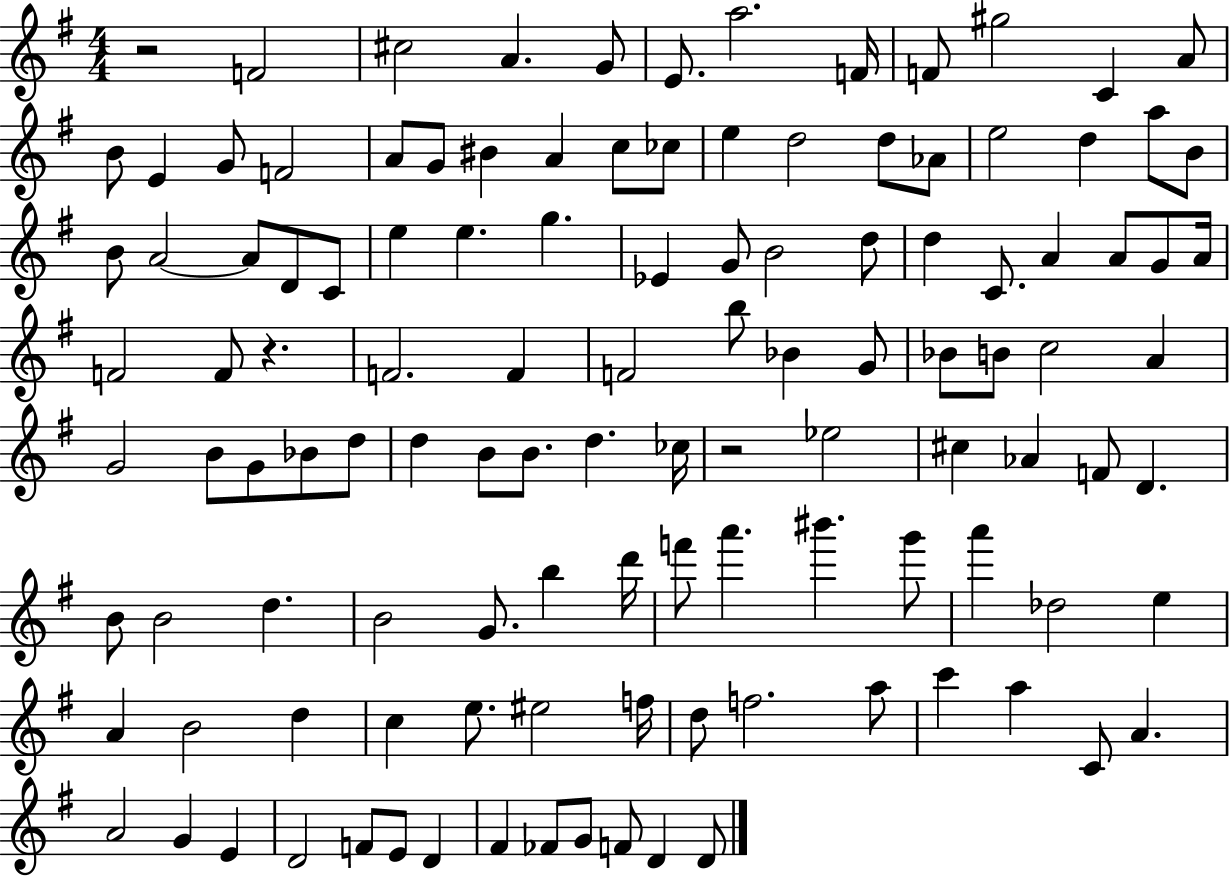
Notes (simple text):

R/h F4/h C#5/h A4/q. G4/e E4/e. A5/h. F4/s F4/e G#5/h C4/q A4/e B4/e E4/q G4/e F4/h A4/e G4/e B#4/q A4/q C5/e Cb5/e E5/q D5/h D5/e Ab4/e E5/h D5/q A5/e B4/e B4/e A4/h A4/e D4/e C4/e E5/q E5/q. G5/q. Eb4/q G4/e B4/h D5/e D5/q C4/e. A4/q A4/e G4/e A4/s F4/h F4/e R/q. F4/h. F4/q F4/h B5/e Bb4/q G4/e Bb4/e B4/e C5/h A4/q G4/h B4/e G4/e Bb4/e D5/e D5/q B4/e B4/e. D5/q. Cb5/s R/h Eb5/h C#5/q Ab4/q F4/e D4/q. B4/e B4/h D5/q. B4/h G4/e. B5/q D6/s F6/e A6/q. B#6/q. G6/e A6/q Db5/h E5/q A4/q B4/h D5/q C5/q E5/e. E#5/h F5/s D5/e F5/h. A5/e C6/q A5/q C4/e A4/q. A4/h G4/q E4/q D4/h F4/e E4/e D4/q F#4/q Fb4/e G4/e F4/e D4/q D4/e